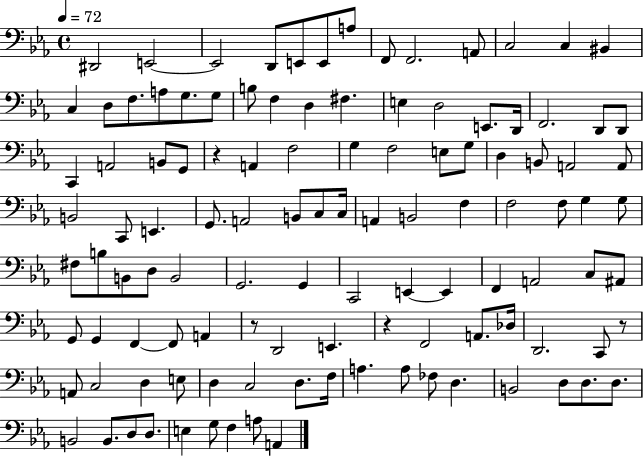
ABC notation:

X:1
T:
M:C
L:1/8
Q:1/4=72
K:Eb clef=bass
^D,,4 =E,,4- | =E,,4 D,, =E,, =E,, =A, | F,, F,,6 =A,, | C,4 C,2 ^B,,2 |
C,2 D, F,3/2 =A, G,3/2 G, | =B, F,2 D,2 ^F,3 | =E,2 D,4 =E,,3/2 D,,/2 | F,,6 D,, D,, |
C,,2 =A,,4 =B,, G,, | z2 =A,,2 F,4 | G,2 F,4 =E, G, | D,2 =B,, =A,,4 =A,, |
=B,,4 C,, =E,,3 | G,,3/2 =A,,4 =B,, C, C,/2 | =A,,2 =B,,4 F,2 | F,4 F, G,2 G, |
^F, =B, =B,, D, =B,,4 | G,,6 G,,2 | C,,4 =E,,2- =E,,2 | F,,2 =A,,4 C, ^A,, |
G,, G,,2 F,,2- F,, =A,,2 | z D,,4 =E,,3 | z2 F,,4 =A,,3/2 _D,/2 | D,,6 C,, z |
=A,, C,4 D,2 =E, | D,2 C,4 D,3/2 F,/2 | =A,3 =A, _F, D,3 | =B,,4 D, D,3/2 D,3/2 |
=B,,4 =B,,3/2 D, D,3/2 | =E,2 G, F,2 =A, =A,,2 |]